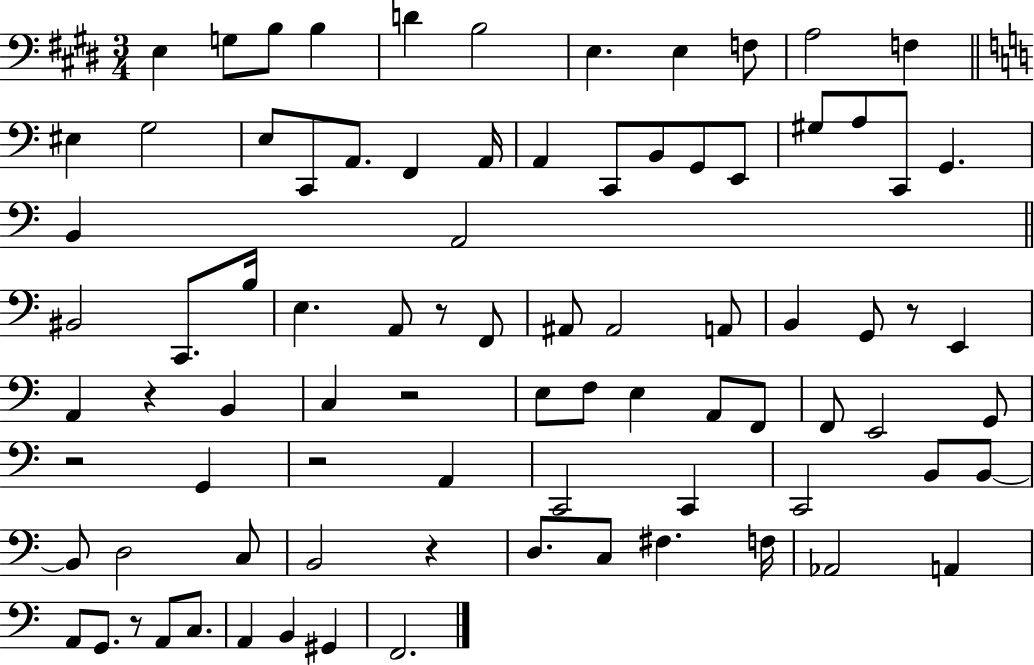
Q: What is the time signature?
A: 3/4